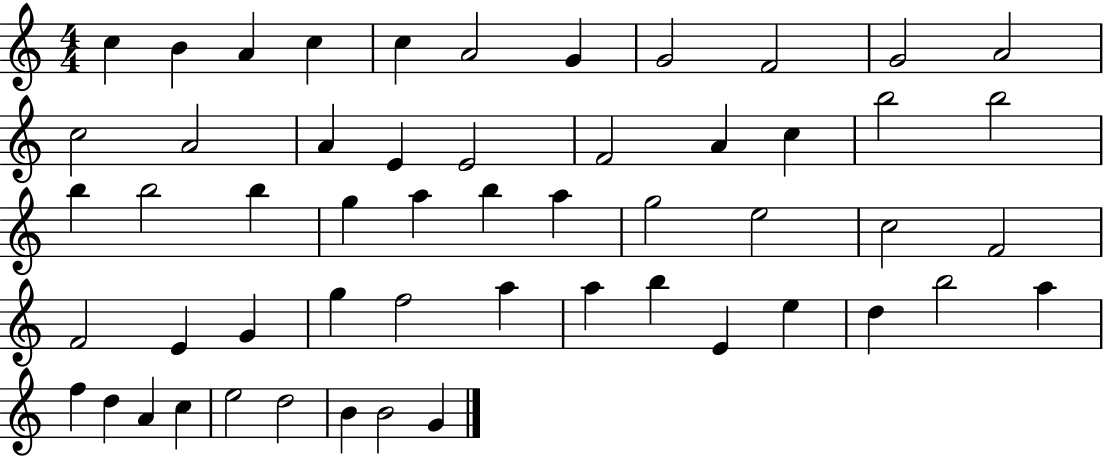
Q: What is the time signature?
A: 4/4